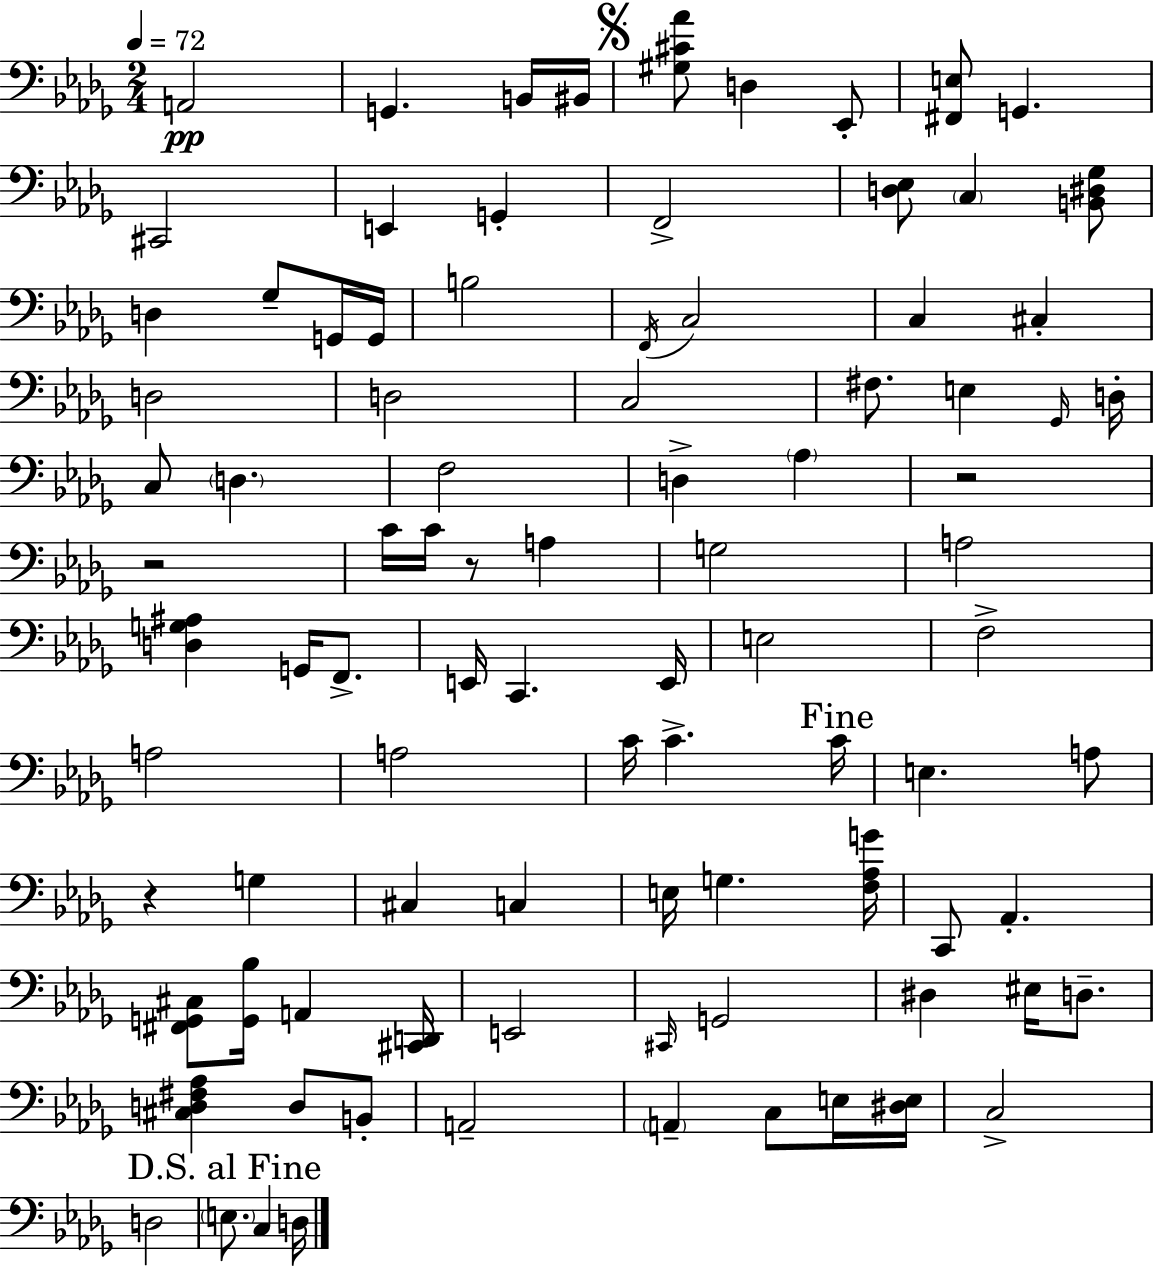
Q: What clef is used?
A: bass